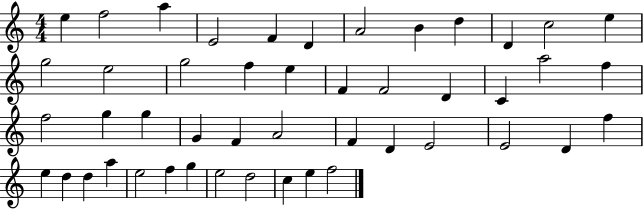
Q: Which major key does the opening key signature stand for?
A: C major